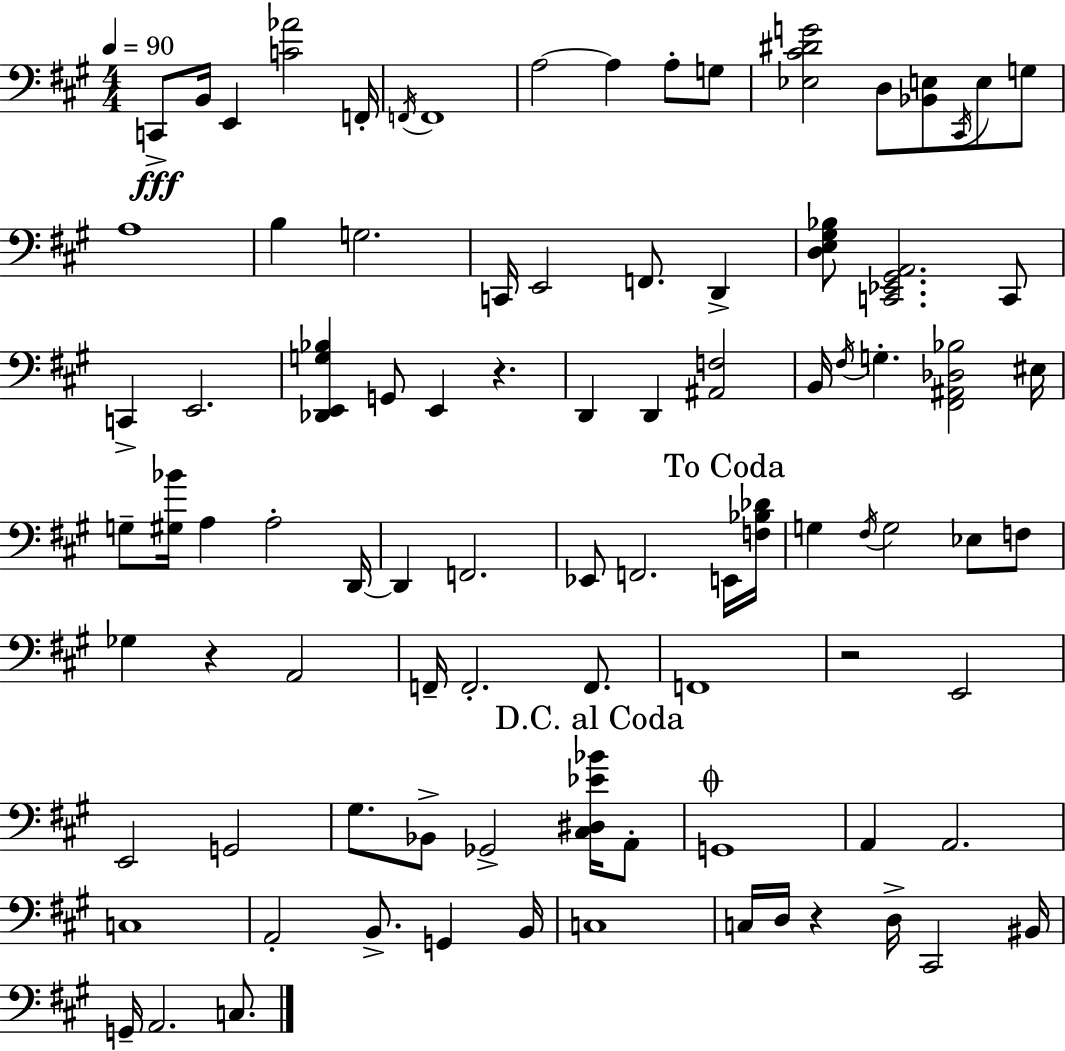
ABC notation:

X:1
T:
M:4/4
L:1/8
Q:1/4=90
K:A clef=bass
!fff!!accent!=C,, B,,/2 E,,2 [=C_A]4 .=F,,/2 | {/=F,,/2} =F,,8 | A,4- A,2 .A, =G, | [_E,C^D=G]4 =D, [_B,,=E,] {/C,,/2} =E, =G, |
A,8 | B,2 =G,6 | =C,,/2 E,,4 =F,,3/2 !accent!D,,2 | [D,E,G,_B,] [=C,,_E,,G,,A,,]6 =C,, |
!accent!=C,,2 E,,6 | [_D,,E,,=G,_B,]2 =G,, E,,2 z3 | D,,2 D,,2 [^A,,=F,]4 | B,,/2 {/F,/2} .=G,3 [F,,^A,,_D,_B,]4 ^E,/2 |
!tenuto!=G, [^G,_B]/2 A,2 .A,4 D,,/2- | D,,2 =F,,6 | _E,, =F,,6 =E,,/2 [=F,_B,_D]/2 "^To Coda"| =G,2 {/F,/2} =G,4 _E, =F, |
_G,2 z2 A,,4 | !tenuto!=F,,/2 .=F,,6 =F,,3/2 | =F,,8 | z4 E,,4 |
E,,4 =G,,4 | G,3/2 !accent!_B,, !accent!_G,,4 [C,^D,_E_B]/2 .A,, "^D.C. al Coda"| !coda!=G,,8 | A,,2 A,,6 |
=C,8 | .A,,4 !accent!B,,3/2 =G,,2 B,,/2 | =C,8 | =C,/2 D,/2 z2 !accent!D,/2 ^C,,4 ^B,,/2 |
!tenuto!=G,,/2 A,,6 =C,3/2 |]